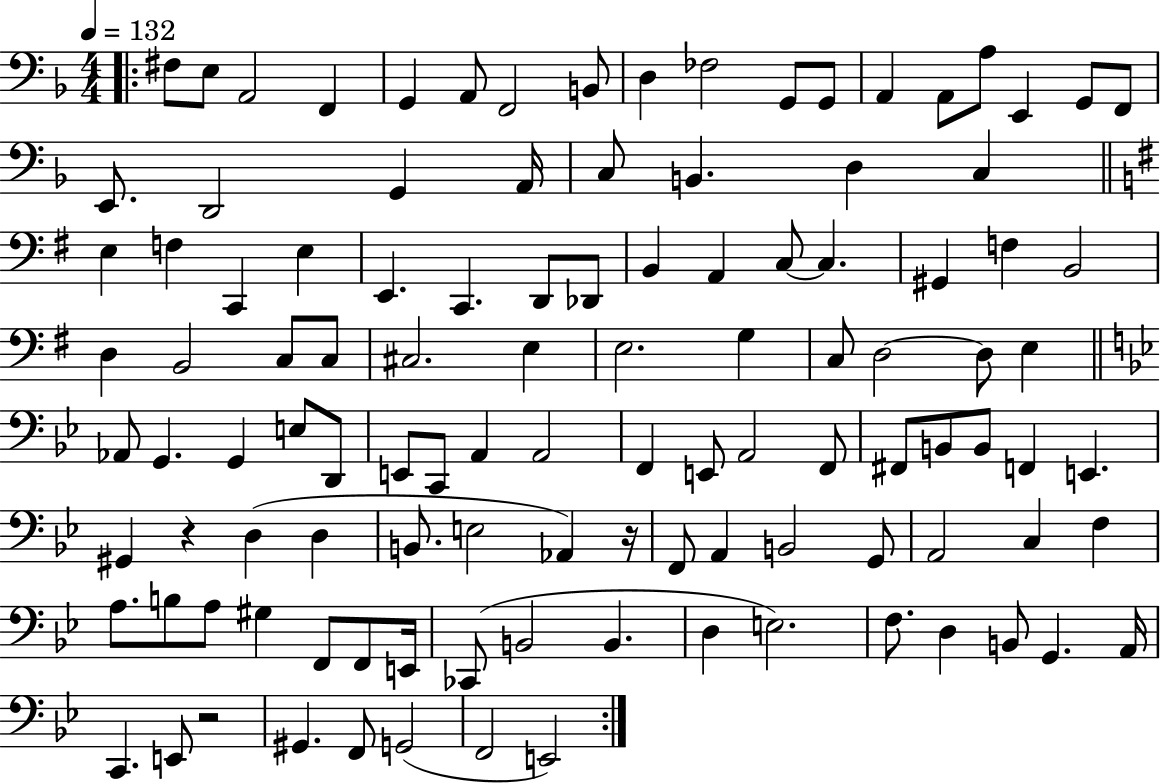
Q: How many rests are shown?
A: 3